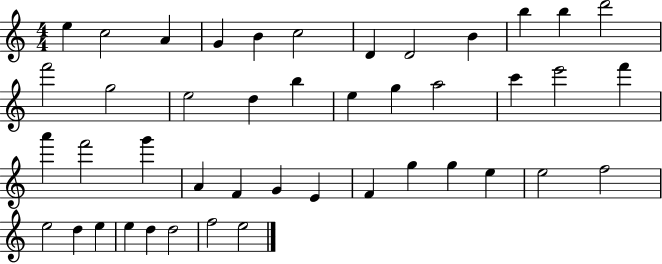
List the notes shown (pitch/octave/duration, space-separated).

E5/q C5/h A4/q G4/q B4/q C5/h D4/q D4/h B4/q B5/q B5/q D6/h F6/h G5/h E5/h D5/q B5/q E5/q G5/q A5/h C6/q E6/h F6/q A6/q F6/h G6/q A4/q F4/q G4/q E4/q F4/q G5/q G5/q E5/q E5/h F5/h E5/h D5/q E5/q E5/q D5/q D5/h F5/h E5/h